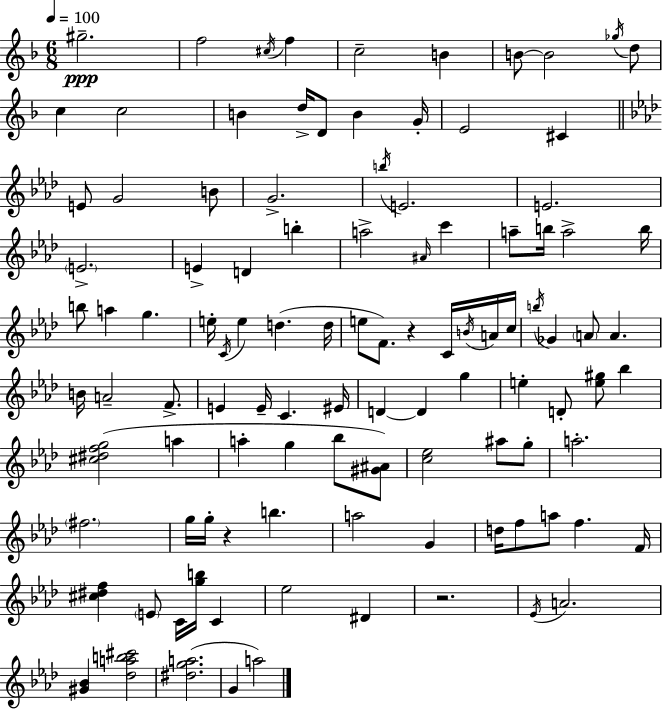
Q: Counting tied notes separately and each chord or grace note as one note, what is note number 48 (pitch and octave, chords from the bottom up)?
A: C4